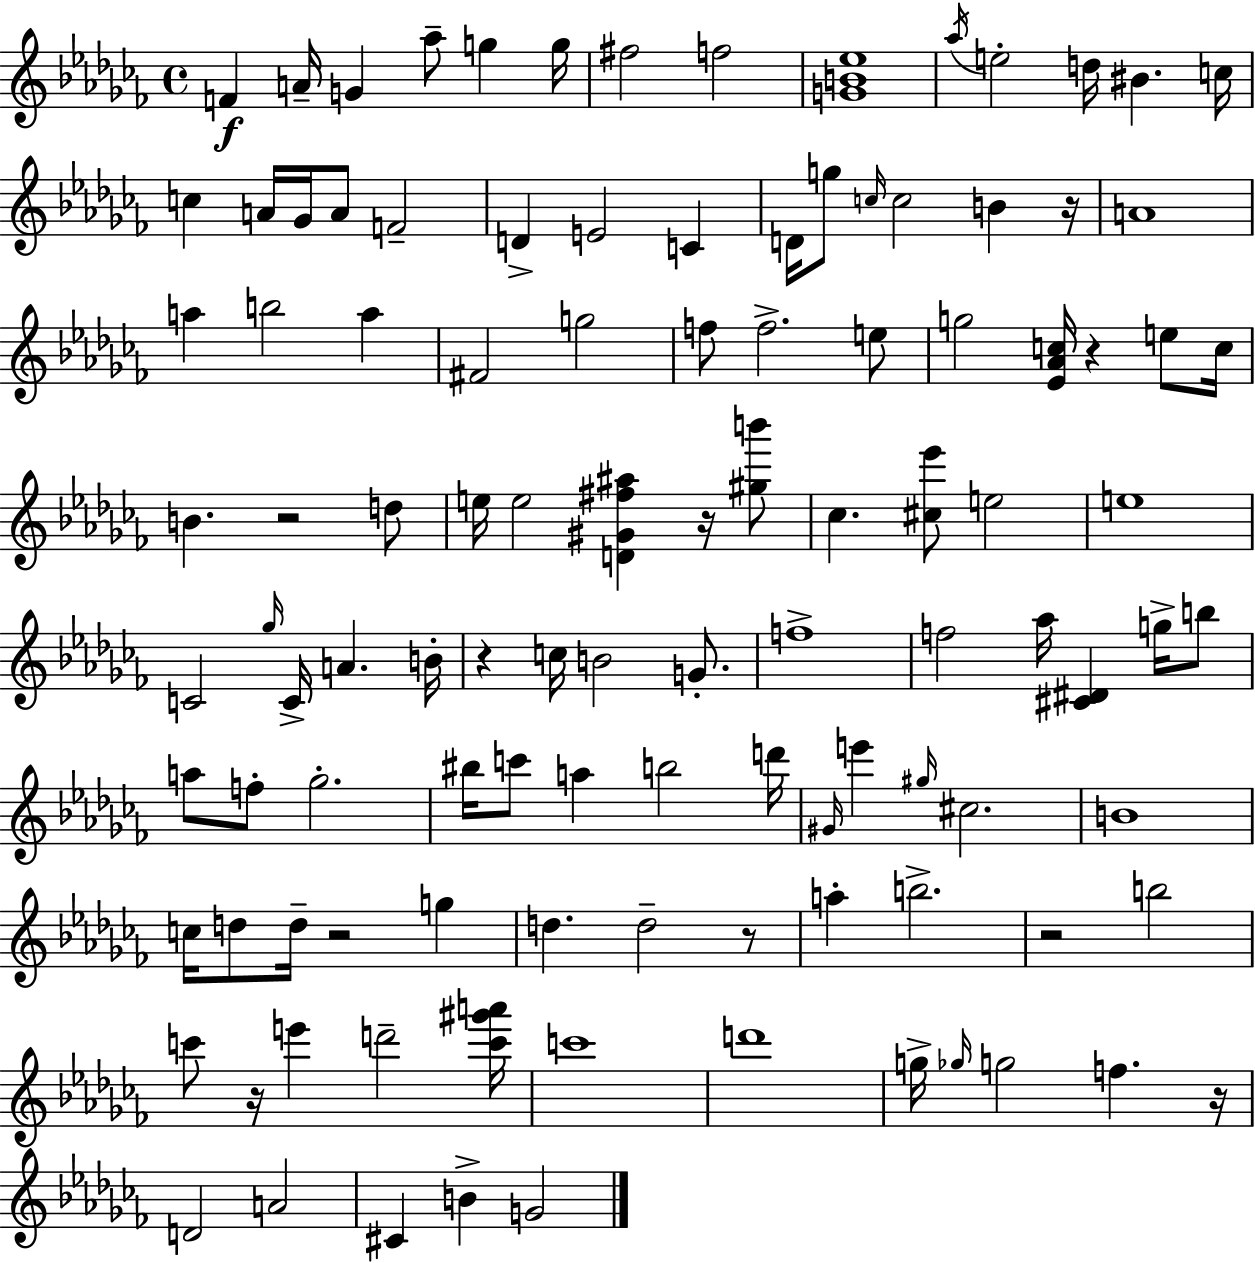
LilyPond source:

{
  \clef treble
  \time 4/4
  \defaultTimeSignature
  \key aes \minor
  f'4\f a'16-- g'4 aes''8-- g''4 g''16 | fis''2 f''2 | <g' b' ees''>1 | \acciaccatura { aes''16 } e''2-. d''16 bis'4. c''16 | \break c''4 a'16 ges'16 a'8 f'2-- | d'4-> e'2 c'4 | d'16 g''8 \grace { c''16 } c''2 b'4 r16 | a'1 | \break a''4 b''2 a''4 | fis'2 g''2 | f''8 f''2.-> e''8 | g''2 <ees' aes' c''>16 r4 e''8 c''16 | \break b'4. r2 d''8 | e''16 e''2 <d' gis' fis'' ais''>4 r16 <gis'' b'''>8 | ces''4. <cis'' ees'''>8 e''2 | e''1 | \break c'2 \grace { ges''16 } c'16-> a'4. b'16-. | r4 c''16 b'2 g'8.-. | f''1-> | f''2 aes''16 <cis' dis'>4 g''16-> b''8 | \break a''8 f''8-. ges''2.-. | bis''16 c'''8 a''4 b''2 d'''16 | \grace { gis'16 } e'''4 \grace { gis''16 } cis''2. | b'1 | \break c''16 d''8 d''16-- r2 g''4 | d''4. d''2-- r8 | a''4-. b''2.-> | r2 b''2 | \break c'''8 r16 e'''4 d'''2-- <c''' gis''' a'''>16 | c'''1 | d'''1 | g''16-> \grace { ges''16 } g''2 f''4. r16 | \break d'2 a'2 | cis'4 b'4-> g'2 | \bar "|."
}